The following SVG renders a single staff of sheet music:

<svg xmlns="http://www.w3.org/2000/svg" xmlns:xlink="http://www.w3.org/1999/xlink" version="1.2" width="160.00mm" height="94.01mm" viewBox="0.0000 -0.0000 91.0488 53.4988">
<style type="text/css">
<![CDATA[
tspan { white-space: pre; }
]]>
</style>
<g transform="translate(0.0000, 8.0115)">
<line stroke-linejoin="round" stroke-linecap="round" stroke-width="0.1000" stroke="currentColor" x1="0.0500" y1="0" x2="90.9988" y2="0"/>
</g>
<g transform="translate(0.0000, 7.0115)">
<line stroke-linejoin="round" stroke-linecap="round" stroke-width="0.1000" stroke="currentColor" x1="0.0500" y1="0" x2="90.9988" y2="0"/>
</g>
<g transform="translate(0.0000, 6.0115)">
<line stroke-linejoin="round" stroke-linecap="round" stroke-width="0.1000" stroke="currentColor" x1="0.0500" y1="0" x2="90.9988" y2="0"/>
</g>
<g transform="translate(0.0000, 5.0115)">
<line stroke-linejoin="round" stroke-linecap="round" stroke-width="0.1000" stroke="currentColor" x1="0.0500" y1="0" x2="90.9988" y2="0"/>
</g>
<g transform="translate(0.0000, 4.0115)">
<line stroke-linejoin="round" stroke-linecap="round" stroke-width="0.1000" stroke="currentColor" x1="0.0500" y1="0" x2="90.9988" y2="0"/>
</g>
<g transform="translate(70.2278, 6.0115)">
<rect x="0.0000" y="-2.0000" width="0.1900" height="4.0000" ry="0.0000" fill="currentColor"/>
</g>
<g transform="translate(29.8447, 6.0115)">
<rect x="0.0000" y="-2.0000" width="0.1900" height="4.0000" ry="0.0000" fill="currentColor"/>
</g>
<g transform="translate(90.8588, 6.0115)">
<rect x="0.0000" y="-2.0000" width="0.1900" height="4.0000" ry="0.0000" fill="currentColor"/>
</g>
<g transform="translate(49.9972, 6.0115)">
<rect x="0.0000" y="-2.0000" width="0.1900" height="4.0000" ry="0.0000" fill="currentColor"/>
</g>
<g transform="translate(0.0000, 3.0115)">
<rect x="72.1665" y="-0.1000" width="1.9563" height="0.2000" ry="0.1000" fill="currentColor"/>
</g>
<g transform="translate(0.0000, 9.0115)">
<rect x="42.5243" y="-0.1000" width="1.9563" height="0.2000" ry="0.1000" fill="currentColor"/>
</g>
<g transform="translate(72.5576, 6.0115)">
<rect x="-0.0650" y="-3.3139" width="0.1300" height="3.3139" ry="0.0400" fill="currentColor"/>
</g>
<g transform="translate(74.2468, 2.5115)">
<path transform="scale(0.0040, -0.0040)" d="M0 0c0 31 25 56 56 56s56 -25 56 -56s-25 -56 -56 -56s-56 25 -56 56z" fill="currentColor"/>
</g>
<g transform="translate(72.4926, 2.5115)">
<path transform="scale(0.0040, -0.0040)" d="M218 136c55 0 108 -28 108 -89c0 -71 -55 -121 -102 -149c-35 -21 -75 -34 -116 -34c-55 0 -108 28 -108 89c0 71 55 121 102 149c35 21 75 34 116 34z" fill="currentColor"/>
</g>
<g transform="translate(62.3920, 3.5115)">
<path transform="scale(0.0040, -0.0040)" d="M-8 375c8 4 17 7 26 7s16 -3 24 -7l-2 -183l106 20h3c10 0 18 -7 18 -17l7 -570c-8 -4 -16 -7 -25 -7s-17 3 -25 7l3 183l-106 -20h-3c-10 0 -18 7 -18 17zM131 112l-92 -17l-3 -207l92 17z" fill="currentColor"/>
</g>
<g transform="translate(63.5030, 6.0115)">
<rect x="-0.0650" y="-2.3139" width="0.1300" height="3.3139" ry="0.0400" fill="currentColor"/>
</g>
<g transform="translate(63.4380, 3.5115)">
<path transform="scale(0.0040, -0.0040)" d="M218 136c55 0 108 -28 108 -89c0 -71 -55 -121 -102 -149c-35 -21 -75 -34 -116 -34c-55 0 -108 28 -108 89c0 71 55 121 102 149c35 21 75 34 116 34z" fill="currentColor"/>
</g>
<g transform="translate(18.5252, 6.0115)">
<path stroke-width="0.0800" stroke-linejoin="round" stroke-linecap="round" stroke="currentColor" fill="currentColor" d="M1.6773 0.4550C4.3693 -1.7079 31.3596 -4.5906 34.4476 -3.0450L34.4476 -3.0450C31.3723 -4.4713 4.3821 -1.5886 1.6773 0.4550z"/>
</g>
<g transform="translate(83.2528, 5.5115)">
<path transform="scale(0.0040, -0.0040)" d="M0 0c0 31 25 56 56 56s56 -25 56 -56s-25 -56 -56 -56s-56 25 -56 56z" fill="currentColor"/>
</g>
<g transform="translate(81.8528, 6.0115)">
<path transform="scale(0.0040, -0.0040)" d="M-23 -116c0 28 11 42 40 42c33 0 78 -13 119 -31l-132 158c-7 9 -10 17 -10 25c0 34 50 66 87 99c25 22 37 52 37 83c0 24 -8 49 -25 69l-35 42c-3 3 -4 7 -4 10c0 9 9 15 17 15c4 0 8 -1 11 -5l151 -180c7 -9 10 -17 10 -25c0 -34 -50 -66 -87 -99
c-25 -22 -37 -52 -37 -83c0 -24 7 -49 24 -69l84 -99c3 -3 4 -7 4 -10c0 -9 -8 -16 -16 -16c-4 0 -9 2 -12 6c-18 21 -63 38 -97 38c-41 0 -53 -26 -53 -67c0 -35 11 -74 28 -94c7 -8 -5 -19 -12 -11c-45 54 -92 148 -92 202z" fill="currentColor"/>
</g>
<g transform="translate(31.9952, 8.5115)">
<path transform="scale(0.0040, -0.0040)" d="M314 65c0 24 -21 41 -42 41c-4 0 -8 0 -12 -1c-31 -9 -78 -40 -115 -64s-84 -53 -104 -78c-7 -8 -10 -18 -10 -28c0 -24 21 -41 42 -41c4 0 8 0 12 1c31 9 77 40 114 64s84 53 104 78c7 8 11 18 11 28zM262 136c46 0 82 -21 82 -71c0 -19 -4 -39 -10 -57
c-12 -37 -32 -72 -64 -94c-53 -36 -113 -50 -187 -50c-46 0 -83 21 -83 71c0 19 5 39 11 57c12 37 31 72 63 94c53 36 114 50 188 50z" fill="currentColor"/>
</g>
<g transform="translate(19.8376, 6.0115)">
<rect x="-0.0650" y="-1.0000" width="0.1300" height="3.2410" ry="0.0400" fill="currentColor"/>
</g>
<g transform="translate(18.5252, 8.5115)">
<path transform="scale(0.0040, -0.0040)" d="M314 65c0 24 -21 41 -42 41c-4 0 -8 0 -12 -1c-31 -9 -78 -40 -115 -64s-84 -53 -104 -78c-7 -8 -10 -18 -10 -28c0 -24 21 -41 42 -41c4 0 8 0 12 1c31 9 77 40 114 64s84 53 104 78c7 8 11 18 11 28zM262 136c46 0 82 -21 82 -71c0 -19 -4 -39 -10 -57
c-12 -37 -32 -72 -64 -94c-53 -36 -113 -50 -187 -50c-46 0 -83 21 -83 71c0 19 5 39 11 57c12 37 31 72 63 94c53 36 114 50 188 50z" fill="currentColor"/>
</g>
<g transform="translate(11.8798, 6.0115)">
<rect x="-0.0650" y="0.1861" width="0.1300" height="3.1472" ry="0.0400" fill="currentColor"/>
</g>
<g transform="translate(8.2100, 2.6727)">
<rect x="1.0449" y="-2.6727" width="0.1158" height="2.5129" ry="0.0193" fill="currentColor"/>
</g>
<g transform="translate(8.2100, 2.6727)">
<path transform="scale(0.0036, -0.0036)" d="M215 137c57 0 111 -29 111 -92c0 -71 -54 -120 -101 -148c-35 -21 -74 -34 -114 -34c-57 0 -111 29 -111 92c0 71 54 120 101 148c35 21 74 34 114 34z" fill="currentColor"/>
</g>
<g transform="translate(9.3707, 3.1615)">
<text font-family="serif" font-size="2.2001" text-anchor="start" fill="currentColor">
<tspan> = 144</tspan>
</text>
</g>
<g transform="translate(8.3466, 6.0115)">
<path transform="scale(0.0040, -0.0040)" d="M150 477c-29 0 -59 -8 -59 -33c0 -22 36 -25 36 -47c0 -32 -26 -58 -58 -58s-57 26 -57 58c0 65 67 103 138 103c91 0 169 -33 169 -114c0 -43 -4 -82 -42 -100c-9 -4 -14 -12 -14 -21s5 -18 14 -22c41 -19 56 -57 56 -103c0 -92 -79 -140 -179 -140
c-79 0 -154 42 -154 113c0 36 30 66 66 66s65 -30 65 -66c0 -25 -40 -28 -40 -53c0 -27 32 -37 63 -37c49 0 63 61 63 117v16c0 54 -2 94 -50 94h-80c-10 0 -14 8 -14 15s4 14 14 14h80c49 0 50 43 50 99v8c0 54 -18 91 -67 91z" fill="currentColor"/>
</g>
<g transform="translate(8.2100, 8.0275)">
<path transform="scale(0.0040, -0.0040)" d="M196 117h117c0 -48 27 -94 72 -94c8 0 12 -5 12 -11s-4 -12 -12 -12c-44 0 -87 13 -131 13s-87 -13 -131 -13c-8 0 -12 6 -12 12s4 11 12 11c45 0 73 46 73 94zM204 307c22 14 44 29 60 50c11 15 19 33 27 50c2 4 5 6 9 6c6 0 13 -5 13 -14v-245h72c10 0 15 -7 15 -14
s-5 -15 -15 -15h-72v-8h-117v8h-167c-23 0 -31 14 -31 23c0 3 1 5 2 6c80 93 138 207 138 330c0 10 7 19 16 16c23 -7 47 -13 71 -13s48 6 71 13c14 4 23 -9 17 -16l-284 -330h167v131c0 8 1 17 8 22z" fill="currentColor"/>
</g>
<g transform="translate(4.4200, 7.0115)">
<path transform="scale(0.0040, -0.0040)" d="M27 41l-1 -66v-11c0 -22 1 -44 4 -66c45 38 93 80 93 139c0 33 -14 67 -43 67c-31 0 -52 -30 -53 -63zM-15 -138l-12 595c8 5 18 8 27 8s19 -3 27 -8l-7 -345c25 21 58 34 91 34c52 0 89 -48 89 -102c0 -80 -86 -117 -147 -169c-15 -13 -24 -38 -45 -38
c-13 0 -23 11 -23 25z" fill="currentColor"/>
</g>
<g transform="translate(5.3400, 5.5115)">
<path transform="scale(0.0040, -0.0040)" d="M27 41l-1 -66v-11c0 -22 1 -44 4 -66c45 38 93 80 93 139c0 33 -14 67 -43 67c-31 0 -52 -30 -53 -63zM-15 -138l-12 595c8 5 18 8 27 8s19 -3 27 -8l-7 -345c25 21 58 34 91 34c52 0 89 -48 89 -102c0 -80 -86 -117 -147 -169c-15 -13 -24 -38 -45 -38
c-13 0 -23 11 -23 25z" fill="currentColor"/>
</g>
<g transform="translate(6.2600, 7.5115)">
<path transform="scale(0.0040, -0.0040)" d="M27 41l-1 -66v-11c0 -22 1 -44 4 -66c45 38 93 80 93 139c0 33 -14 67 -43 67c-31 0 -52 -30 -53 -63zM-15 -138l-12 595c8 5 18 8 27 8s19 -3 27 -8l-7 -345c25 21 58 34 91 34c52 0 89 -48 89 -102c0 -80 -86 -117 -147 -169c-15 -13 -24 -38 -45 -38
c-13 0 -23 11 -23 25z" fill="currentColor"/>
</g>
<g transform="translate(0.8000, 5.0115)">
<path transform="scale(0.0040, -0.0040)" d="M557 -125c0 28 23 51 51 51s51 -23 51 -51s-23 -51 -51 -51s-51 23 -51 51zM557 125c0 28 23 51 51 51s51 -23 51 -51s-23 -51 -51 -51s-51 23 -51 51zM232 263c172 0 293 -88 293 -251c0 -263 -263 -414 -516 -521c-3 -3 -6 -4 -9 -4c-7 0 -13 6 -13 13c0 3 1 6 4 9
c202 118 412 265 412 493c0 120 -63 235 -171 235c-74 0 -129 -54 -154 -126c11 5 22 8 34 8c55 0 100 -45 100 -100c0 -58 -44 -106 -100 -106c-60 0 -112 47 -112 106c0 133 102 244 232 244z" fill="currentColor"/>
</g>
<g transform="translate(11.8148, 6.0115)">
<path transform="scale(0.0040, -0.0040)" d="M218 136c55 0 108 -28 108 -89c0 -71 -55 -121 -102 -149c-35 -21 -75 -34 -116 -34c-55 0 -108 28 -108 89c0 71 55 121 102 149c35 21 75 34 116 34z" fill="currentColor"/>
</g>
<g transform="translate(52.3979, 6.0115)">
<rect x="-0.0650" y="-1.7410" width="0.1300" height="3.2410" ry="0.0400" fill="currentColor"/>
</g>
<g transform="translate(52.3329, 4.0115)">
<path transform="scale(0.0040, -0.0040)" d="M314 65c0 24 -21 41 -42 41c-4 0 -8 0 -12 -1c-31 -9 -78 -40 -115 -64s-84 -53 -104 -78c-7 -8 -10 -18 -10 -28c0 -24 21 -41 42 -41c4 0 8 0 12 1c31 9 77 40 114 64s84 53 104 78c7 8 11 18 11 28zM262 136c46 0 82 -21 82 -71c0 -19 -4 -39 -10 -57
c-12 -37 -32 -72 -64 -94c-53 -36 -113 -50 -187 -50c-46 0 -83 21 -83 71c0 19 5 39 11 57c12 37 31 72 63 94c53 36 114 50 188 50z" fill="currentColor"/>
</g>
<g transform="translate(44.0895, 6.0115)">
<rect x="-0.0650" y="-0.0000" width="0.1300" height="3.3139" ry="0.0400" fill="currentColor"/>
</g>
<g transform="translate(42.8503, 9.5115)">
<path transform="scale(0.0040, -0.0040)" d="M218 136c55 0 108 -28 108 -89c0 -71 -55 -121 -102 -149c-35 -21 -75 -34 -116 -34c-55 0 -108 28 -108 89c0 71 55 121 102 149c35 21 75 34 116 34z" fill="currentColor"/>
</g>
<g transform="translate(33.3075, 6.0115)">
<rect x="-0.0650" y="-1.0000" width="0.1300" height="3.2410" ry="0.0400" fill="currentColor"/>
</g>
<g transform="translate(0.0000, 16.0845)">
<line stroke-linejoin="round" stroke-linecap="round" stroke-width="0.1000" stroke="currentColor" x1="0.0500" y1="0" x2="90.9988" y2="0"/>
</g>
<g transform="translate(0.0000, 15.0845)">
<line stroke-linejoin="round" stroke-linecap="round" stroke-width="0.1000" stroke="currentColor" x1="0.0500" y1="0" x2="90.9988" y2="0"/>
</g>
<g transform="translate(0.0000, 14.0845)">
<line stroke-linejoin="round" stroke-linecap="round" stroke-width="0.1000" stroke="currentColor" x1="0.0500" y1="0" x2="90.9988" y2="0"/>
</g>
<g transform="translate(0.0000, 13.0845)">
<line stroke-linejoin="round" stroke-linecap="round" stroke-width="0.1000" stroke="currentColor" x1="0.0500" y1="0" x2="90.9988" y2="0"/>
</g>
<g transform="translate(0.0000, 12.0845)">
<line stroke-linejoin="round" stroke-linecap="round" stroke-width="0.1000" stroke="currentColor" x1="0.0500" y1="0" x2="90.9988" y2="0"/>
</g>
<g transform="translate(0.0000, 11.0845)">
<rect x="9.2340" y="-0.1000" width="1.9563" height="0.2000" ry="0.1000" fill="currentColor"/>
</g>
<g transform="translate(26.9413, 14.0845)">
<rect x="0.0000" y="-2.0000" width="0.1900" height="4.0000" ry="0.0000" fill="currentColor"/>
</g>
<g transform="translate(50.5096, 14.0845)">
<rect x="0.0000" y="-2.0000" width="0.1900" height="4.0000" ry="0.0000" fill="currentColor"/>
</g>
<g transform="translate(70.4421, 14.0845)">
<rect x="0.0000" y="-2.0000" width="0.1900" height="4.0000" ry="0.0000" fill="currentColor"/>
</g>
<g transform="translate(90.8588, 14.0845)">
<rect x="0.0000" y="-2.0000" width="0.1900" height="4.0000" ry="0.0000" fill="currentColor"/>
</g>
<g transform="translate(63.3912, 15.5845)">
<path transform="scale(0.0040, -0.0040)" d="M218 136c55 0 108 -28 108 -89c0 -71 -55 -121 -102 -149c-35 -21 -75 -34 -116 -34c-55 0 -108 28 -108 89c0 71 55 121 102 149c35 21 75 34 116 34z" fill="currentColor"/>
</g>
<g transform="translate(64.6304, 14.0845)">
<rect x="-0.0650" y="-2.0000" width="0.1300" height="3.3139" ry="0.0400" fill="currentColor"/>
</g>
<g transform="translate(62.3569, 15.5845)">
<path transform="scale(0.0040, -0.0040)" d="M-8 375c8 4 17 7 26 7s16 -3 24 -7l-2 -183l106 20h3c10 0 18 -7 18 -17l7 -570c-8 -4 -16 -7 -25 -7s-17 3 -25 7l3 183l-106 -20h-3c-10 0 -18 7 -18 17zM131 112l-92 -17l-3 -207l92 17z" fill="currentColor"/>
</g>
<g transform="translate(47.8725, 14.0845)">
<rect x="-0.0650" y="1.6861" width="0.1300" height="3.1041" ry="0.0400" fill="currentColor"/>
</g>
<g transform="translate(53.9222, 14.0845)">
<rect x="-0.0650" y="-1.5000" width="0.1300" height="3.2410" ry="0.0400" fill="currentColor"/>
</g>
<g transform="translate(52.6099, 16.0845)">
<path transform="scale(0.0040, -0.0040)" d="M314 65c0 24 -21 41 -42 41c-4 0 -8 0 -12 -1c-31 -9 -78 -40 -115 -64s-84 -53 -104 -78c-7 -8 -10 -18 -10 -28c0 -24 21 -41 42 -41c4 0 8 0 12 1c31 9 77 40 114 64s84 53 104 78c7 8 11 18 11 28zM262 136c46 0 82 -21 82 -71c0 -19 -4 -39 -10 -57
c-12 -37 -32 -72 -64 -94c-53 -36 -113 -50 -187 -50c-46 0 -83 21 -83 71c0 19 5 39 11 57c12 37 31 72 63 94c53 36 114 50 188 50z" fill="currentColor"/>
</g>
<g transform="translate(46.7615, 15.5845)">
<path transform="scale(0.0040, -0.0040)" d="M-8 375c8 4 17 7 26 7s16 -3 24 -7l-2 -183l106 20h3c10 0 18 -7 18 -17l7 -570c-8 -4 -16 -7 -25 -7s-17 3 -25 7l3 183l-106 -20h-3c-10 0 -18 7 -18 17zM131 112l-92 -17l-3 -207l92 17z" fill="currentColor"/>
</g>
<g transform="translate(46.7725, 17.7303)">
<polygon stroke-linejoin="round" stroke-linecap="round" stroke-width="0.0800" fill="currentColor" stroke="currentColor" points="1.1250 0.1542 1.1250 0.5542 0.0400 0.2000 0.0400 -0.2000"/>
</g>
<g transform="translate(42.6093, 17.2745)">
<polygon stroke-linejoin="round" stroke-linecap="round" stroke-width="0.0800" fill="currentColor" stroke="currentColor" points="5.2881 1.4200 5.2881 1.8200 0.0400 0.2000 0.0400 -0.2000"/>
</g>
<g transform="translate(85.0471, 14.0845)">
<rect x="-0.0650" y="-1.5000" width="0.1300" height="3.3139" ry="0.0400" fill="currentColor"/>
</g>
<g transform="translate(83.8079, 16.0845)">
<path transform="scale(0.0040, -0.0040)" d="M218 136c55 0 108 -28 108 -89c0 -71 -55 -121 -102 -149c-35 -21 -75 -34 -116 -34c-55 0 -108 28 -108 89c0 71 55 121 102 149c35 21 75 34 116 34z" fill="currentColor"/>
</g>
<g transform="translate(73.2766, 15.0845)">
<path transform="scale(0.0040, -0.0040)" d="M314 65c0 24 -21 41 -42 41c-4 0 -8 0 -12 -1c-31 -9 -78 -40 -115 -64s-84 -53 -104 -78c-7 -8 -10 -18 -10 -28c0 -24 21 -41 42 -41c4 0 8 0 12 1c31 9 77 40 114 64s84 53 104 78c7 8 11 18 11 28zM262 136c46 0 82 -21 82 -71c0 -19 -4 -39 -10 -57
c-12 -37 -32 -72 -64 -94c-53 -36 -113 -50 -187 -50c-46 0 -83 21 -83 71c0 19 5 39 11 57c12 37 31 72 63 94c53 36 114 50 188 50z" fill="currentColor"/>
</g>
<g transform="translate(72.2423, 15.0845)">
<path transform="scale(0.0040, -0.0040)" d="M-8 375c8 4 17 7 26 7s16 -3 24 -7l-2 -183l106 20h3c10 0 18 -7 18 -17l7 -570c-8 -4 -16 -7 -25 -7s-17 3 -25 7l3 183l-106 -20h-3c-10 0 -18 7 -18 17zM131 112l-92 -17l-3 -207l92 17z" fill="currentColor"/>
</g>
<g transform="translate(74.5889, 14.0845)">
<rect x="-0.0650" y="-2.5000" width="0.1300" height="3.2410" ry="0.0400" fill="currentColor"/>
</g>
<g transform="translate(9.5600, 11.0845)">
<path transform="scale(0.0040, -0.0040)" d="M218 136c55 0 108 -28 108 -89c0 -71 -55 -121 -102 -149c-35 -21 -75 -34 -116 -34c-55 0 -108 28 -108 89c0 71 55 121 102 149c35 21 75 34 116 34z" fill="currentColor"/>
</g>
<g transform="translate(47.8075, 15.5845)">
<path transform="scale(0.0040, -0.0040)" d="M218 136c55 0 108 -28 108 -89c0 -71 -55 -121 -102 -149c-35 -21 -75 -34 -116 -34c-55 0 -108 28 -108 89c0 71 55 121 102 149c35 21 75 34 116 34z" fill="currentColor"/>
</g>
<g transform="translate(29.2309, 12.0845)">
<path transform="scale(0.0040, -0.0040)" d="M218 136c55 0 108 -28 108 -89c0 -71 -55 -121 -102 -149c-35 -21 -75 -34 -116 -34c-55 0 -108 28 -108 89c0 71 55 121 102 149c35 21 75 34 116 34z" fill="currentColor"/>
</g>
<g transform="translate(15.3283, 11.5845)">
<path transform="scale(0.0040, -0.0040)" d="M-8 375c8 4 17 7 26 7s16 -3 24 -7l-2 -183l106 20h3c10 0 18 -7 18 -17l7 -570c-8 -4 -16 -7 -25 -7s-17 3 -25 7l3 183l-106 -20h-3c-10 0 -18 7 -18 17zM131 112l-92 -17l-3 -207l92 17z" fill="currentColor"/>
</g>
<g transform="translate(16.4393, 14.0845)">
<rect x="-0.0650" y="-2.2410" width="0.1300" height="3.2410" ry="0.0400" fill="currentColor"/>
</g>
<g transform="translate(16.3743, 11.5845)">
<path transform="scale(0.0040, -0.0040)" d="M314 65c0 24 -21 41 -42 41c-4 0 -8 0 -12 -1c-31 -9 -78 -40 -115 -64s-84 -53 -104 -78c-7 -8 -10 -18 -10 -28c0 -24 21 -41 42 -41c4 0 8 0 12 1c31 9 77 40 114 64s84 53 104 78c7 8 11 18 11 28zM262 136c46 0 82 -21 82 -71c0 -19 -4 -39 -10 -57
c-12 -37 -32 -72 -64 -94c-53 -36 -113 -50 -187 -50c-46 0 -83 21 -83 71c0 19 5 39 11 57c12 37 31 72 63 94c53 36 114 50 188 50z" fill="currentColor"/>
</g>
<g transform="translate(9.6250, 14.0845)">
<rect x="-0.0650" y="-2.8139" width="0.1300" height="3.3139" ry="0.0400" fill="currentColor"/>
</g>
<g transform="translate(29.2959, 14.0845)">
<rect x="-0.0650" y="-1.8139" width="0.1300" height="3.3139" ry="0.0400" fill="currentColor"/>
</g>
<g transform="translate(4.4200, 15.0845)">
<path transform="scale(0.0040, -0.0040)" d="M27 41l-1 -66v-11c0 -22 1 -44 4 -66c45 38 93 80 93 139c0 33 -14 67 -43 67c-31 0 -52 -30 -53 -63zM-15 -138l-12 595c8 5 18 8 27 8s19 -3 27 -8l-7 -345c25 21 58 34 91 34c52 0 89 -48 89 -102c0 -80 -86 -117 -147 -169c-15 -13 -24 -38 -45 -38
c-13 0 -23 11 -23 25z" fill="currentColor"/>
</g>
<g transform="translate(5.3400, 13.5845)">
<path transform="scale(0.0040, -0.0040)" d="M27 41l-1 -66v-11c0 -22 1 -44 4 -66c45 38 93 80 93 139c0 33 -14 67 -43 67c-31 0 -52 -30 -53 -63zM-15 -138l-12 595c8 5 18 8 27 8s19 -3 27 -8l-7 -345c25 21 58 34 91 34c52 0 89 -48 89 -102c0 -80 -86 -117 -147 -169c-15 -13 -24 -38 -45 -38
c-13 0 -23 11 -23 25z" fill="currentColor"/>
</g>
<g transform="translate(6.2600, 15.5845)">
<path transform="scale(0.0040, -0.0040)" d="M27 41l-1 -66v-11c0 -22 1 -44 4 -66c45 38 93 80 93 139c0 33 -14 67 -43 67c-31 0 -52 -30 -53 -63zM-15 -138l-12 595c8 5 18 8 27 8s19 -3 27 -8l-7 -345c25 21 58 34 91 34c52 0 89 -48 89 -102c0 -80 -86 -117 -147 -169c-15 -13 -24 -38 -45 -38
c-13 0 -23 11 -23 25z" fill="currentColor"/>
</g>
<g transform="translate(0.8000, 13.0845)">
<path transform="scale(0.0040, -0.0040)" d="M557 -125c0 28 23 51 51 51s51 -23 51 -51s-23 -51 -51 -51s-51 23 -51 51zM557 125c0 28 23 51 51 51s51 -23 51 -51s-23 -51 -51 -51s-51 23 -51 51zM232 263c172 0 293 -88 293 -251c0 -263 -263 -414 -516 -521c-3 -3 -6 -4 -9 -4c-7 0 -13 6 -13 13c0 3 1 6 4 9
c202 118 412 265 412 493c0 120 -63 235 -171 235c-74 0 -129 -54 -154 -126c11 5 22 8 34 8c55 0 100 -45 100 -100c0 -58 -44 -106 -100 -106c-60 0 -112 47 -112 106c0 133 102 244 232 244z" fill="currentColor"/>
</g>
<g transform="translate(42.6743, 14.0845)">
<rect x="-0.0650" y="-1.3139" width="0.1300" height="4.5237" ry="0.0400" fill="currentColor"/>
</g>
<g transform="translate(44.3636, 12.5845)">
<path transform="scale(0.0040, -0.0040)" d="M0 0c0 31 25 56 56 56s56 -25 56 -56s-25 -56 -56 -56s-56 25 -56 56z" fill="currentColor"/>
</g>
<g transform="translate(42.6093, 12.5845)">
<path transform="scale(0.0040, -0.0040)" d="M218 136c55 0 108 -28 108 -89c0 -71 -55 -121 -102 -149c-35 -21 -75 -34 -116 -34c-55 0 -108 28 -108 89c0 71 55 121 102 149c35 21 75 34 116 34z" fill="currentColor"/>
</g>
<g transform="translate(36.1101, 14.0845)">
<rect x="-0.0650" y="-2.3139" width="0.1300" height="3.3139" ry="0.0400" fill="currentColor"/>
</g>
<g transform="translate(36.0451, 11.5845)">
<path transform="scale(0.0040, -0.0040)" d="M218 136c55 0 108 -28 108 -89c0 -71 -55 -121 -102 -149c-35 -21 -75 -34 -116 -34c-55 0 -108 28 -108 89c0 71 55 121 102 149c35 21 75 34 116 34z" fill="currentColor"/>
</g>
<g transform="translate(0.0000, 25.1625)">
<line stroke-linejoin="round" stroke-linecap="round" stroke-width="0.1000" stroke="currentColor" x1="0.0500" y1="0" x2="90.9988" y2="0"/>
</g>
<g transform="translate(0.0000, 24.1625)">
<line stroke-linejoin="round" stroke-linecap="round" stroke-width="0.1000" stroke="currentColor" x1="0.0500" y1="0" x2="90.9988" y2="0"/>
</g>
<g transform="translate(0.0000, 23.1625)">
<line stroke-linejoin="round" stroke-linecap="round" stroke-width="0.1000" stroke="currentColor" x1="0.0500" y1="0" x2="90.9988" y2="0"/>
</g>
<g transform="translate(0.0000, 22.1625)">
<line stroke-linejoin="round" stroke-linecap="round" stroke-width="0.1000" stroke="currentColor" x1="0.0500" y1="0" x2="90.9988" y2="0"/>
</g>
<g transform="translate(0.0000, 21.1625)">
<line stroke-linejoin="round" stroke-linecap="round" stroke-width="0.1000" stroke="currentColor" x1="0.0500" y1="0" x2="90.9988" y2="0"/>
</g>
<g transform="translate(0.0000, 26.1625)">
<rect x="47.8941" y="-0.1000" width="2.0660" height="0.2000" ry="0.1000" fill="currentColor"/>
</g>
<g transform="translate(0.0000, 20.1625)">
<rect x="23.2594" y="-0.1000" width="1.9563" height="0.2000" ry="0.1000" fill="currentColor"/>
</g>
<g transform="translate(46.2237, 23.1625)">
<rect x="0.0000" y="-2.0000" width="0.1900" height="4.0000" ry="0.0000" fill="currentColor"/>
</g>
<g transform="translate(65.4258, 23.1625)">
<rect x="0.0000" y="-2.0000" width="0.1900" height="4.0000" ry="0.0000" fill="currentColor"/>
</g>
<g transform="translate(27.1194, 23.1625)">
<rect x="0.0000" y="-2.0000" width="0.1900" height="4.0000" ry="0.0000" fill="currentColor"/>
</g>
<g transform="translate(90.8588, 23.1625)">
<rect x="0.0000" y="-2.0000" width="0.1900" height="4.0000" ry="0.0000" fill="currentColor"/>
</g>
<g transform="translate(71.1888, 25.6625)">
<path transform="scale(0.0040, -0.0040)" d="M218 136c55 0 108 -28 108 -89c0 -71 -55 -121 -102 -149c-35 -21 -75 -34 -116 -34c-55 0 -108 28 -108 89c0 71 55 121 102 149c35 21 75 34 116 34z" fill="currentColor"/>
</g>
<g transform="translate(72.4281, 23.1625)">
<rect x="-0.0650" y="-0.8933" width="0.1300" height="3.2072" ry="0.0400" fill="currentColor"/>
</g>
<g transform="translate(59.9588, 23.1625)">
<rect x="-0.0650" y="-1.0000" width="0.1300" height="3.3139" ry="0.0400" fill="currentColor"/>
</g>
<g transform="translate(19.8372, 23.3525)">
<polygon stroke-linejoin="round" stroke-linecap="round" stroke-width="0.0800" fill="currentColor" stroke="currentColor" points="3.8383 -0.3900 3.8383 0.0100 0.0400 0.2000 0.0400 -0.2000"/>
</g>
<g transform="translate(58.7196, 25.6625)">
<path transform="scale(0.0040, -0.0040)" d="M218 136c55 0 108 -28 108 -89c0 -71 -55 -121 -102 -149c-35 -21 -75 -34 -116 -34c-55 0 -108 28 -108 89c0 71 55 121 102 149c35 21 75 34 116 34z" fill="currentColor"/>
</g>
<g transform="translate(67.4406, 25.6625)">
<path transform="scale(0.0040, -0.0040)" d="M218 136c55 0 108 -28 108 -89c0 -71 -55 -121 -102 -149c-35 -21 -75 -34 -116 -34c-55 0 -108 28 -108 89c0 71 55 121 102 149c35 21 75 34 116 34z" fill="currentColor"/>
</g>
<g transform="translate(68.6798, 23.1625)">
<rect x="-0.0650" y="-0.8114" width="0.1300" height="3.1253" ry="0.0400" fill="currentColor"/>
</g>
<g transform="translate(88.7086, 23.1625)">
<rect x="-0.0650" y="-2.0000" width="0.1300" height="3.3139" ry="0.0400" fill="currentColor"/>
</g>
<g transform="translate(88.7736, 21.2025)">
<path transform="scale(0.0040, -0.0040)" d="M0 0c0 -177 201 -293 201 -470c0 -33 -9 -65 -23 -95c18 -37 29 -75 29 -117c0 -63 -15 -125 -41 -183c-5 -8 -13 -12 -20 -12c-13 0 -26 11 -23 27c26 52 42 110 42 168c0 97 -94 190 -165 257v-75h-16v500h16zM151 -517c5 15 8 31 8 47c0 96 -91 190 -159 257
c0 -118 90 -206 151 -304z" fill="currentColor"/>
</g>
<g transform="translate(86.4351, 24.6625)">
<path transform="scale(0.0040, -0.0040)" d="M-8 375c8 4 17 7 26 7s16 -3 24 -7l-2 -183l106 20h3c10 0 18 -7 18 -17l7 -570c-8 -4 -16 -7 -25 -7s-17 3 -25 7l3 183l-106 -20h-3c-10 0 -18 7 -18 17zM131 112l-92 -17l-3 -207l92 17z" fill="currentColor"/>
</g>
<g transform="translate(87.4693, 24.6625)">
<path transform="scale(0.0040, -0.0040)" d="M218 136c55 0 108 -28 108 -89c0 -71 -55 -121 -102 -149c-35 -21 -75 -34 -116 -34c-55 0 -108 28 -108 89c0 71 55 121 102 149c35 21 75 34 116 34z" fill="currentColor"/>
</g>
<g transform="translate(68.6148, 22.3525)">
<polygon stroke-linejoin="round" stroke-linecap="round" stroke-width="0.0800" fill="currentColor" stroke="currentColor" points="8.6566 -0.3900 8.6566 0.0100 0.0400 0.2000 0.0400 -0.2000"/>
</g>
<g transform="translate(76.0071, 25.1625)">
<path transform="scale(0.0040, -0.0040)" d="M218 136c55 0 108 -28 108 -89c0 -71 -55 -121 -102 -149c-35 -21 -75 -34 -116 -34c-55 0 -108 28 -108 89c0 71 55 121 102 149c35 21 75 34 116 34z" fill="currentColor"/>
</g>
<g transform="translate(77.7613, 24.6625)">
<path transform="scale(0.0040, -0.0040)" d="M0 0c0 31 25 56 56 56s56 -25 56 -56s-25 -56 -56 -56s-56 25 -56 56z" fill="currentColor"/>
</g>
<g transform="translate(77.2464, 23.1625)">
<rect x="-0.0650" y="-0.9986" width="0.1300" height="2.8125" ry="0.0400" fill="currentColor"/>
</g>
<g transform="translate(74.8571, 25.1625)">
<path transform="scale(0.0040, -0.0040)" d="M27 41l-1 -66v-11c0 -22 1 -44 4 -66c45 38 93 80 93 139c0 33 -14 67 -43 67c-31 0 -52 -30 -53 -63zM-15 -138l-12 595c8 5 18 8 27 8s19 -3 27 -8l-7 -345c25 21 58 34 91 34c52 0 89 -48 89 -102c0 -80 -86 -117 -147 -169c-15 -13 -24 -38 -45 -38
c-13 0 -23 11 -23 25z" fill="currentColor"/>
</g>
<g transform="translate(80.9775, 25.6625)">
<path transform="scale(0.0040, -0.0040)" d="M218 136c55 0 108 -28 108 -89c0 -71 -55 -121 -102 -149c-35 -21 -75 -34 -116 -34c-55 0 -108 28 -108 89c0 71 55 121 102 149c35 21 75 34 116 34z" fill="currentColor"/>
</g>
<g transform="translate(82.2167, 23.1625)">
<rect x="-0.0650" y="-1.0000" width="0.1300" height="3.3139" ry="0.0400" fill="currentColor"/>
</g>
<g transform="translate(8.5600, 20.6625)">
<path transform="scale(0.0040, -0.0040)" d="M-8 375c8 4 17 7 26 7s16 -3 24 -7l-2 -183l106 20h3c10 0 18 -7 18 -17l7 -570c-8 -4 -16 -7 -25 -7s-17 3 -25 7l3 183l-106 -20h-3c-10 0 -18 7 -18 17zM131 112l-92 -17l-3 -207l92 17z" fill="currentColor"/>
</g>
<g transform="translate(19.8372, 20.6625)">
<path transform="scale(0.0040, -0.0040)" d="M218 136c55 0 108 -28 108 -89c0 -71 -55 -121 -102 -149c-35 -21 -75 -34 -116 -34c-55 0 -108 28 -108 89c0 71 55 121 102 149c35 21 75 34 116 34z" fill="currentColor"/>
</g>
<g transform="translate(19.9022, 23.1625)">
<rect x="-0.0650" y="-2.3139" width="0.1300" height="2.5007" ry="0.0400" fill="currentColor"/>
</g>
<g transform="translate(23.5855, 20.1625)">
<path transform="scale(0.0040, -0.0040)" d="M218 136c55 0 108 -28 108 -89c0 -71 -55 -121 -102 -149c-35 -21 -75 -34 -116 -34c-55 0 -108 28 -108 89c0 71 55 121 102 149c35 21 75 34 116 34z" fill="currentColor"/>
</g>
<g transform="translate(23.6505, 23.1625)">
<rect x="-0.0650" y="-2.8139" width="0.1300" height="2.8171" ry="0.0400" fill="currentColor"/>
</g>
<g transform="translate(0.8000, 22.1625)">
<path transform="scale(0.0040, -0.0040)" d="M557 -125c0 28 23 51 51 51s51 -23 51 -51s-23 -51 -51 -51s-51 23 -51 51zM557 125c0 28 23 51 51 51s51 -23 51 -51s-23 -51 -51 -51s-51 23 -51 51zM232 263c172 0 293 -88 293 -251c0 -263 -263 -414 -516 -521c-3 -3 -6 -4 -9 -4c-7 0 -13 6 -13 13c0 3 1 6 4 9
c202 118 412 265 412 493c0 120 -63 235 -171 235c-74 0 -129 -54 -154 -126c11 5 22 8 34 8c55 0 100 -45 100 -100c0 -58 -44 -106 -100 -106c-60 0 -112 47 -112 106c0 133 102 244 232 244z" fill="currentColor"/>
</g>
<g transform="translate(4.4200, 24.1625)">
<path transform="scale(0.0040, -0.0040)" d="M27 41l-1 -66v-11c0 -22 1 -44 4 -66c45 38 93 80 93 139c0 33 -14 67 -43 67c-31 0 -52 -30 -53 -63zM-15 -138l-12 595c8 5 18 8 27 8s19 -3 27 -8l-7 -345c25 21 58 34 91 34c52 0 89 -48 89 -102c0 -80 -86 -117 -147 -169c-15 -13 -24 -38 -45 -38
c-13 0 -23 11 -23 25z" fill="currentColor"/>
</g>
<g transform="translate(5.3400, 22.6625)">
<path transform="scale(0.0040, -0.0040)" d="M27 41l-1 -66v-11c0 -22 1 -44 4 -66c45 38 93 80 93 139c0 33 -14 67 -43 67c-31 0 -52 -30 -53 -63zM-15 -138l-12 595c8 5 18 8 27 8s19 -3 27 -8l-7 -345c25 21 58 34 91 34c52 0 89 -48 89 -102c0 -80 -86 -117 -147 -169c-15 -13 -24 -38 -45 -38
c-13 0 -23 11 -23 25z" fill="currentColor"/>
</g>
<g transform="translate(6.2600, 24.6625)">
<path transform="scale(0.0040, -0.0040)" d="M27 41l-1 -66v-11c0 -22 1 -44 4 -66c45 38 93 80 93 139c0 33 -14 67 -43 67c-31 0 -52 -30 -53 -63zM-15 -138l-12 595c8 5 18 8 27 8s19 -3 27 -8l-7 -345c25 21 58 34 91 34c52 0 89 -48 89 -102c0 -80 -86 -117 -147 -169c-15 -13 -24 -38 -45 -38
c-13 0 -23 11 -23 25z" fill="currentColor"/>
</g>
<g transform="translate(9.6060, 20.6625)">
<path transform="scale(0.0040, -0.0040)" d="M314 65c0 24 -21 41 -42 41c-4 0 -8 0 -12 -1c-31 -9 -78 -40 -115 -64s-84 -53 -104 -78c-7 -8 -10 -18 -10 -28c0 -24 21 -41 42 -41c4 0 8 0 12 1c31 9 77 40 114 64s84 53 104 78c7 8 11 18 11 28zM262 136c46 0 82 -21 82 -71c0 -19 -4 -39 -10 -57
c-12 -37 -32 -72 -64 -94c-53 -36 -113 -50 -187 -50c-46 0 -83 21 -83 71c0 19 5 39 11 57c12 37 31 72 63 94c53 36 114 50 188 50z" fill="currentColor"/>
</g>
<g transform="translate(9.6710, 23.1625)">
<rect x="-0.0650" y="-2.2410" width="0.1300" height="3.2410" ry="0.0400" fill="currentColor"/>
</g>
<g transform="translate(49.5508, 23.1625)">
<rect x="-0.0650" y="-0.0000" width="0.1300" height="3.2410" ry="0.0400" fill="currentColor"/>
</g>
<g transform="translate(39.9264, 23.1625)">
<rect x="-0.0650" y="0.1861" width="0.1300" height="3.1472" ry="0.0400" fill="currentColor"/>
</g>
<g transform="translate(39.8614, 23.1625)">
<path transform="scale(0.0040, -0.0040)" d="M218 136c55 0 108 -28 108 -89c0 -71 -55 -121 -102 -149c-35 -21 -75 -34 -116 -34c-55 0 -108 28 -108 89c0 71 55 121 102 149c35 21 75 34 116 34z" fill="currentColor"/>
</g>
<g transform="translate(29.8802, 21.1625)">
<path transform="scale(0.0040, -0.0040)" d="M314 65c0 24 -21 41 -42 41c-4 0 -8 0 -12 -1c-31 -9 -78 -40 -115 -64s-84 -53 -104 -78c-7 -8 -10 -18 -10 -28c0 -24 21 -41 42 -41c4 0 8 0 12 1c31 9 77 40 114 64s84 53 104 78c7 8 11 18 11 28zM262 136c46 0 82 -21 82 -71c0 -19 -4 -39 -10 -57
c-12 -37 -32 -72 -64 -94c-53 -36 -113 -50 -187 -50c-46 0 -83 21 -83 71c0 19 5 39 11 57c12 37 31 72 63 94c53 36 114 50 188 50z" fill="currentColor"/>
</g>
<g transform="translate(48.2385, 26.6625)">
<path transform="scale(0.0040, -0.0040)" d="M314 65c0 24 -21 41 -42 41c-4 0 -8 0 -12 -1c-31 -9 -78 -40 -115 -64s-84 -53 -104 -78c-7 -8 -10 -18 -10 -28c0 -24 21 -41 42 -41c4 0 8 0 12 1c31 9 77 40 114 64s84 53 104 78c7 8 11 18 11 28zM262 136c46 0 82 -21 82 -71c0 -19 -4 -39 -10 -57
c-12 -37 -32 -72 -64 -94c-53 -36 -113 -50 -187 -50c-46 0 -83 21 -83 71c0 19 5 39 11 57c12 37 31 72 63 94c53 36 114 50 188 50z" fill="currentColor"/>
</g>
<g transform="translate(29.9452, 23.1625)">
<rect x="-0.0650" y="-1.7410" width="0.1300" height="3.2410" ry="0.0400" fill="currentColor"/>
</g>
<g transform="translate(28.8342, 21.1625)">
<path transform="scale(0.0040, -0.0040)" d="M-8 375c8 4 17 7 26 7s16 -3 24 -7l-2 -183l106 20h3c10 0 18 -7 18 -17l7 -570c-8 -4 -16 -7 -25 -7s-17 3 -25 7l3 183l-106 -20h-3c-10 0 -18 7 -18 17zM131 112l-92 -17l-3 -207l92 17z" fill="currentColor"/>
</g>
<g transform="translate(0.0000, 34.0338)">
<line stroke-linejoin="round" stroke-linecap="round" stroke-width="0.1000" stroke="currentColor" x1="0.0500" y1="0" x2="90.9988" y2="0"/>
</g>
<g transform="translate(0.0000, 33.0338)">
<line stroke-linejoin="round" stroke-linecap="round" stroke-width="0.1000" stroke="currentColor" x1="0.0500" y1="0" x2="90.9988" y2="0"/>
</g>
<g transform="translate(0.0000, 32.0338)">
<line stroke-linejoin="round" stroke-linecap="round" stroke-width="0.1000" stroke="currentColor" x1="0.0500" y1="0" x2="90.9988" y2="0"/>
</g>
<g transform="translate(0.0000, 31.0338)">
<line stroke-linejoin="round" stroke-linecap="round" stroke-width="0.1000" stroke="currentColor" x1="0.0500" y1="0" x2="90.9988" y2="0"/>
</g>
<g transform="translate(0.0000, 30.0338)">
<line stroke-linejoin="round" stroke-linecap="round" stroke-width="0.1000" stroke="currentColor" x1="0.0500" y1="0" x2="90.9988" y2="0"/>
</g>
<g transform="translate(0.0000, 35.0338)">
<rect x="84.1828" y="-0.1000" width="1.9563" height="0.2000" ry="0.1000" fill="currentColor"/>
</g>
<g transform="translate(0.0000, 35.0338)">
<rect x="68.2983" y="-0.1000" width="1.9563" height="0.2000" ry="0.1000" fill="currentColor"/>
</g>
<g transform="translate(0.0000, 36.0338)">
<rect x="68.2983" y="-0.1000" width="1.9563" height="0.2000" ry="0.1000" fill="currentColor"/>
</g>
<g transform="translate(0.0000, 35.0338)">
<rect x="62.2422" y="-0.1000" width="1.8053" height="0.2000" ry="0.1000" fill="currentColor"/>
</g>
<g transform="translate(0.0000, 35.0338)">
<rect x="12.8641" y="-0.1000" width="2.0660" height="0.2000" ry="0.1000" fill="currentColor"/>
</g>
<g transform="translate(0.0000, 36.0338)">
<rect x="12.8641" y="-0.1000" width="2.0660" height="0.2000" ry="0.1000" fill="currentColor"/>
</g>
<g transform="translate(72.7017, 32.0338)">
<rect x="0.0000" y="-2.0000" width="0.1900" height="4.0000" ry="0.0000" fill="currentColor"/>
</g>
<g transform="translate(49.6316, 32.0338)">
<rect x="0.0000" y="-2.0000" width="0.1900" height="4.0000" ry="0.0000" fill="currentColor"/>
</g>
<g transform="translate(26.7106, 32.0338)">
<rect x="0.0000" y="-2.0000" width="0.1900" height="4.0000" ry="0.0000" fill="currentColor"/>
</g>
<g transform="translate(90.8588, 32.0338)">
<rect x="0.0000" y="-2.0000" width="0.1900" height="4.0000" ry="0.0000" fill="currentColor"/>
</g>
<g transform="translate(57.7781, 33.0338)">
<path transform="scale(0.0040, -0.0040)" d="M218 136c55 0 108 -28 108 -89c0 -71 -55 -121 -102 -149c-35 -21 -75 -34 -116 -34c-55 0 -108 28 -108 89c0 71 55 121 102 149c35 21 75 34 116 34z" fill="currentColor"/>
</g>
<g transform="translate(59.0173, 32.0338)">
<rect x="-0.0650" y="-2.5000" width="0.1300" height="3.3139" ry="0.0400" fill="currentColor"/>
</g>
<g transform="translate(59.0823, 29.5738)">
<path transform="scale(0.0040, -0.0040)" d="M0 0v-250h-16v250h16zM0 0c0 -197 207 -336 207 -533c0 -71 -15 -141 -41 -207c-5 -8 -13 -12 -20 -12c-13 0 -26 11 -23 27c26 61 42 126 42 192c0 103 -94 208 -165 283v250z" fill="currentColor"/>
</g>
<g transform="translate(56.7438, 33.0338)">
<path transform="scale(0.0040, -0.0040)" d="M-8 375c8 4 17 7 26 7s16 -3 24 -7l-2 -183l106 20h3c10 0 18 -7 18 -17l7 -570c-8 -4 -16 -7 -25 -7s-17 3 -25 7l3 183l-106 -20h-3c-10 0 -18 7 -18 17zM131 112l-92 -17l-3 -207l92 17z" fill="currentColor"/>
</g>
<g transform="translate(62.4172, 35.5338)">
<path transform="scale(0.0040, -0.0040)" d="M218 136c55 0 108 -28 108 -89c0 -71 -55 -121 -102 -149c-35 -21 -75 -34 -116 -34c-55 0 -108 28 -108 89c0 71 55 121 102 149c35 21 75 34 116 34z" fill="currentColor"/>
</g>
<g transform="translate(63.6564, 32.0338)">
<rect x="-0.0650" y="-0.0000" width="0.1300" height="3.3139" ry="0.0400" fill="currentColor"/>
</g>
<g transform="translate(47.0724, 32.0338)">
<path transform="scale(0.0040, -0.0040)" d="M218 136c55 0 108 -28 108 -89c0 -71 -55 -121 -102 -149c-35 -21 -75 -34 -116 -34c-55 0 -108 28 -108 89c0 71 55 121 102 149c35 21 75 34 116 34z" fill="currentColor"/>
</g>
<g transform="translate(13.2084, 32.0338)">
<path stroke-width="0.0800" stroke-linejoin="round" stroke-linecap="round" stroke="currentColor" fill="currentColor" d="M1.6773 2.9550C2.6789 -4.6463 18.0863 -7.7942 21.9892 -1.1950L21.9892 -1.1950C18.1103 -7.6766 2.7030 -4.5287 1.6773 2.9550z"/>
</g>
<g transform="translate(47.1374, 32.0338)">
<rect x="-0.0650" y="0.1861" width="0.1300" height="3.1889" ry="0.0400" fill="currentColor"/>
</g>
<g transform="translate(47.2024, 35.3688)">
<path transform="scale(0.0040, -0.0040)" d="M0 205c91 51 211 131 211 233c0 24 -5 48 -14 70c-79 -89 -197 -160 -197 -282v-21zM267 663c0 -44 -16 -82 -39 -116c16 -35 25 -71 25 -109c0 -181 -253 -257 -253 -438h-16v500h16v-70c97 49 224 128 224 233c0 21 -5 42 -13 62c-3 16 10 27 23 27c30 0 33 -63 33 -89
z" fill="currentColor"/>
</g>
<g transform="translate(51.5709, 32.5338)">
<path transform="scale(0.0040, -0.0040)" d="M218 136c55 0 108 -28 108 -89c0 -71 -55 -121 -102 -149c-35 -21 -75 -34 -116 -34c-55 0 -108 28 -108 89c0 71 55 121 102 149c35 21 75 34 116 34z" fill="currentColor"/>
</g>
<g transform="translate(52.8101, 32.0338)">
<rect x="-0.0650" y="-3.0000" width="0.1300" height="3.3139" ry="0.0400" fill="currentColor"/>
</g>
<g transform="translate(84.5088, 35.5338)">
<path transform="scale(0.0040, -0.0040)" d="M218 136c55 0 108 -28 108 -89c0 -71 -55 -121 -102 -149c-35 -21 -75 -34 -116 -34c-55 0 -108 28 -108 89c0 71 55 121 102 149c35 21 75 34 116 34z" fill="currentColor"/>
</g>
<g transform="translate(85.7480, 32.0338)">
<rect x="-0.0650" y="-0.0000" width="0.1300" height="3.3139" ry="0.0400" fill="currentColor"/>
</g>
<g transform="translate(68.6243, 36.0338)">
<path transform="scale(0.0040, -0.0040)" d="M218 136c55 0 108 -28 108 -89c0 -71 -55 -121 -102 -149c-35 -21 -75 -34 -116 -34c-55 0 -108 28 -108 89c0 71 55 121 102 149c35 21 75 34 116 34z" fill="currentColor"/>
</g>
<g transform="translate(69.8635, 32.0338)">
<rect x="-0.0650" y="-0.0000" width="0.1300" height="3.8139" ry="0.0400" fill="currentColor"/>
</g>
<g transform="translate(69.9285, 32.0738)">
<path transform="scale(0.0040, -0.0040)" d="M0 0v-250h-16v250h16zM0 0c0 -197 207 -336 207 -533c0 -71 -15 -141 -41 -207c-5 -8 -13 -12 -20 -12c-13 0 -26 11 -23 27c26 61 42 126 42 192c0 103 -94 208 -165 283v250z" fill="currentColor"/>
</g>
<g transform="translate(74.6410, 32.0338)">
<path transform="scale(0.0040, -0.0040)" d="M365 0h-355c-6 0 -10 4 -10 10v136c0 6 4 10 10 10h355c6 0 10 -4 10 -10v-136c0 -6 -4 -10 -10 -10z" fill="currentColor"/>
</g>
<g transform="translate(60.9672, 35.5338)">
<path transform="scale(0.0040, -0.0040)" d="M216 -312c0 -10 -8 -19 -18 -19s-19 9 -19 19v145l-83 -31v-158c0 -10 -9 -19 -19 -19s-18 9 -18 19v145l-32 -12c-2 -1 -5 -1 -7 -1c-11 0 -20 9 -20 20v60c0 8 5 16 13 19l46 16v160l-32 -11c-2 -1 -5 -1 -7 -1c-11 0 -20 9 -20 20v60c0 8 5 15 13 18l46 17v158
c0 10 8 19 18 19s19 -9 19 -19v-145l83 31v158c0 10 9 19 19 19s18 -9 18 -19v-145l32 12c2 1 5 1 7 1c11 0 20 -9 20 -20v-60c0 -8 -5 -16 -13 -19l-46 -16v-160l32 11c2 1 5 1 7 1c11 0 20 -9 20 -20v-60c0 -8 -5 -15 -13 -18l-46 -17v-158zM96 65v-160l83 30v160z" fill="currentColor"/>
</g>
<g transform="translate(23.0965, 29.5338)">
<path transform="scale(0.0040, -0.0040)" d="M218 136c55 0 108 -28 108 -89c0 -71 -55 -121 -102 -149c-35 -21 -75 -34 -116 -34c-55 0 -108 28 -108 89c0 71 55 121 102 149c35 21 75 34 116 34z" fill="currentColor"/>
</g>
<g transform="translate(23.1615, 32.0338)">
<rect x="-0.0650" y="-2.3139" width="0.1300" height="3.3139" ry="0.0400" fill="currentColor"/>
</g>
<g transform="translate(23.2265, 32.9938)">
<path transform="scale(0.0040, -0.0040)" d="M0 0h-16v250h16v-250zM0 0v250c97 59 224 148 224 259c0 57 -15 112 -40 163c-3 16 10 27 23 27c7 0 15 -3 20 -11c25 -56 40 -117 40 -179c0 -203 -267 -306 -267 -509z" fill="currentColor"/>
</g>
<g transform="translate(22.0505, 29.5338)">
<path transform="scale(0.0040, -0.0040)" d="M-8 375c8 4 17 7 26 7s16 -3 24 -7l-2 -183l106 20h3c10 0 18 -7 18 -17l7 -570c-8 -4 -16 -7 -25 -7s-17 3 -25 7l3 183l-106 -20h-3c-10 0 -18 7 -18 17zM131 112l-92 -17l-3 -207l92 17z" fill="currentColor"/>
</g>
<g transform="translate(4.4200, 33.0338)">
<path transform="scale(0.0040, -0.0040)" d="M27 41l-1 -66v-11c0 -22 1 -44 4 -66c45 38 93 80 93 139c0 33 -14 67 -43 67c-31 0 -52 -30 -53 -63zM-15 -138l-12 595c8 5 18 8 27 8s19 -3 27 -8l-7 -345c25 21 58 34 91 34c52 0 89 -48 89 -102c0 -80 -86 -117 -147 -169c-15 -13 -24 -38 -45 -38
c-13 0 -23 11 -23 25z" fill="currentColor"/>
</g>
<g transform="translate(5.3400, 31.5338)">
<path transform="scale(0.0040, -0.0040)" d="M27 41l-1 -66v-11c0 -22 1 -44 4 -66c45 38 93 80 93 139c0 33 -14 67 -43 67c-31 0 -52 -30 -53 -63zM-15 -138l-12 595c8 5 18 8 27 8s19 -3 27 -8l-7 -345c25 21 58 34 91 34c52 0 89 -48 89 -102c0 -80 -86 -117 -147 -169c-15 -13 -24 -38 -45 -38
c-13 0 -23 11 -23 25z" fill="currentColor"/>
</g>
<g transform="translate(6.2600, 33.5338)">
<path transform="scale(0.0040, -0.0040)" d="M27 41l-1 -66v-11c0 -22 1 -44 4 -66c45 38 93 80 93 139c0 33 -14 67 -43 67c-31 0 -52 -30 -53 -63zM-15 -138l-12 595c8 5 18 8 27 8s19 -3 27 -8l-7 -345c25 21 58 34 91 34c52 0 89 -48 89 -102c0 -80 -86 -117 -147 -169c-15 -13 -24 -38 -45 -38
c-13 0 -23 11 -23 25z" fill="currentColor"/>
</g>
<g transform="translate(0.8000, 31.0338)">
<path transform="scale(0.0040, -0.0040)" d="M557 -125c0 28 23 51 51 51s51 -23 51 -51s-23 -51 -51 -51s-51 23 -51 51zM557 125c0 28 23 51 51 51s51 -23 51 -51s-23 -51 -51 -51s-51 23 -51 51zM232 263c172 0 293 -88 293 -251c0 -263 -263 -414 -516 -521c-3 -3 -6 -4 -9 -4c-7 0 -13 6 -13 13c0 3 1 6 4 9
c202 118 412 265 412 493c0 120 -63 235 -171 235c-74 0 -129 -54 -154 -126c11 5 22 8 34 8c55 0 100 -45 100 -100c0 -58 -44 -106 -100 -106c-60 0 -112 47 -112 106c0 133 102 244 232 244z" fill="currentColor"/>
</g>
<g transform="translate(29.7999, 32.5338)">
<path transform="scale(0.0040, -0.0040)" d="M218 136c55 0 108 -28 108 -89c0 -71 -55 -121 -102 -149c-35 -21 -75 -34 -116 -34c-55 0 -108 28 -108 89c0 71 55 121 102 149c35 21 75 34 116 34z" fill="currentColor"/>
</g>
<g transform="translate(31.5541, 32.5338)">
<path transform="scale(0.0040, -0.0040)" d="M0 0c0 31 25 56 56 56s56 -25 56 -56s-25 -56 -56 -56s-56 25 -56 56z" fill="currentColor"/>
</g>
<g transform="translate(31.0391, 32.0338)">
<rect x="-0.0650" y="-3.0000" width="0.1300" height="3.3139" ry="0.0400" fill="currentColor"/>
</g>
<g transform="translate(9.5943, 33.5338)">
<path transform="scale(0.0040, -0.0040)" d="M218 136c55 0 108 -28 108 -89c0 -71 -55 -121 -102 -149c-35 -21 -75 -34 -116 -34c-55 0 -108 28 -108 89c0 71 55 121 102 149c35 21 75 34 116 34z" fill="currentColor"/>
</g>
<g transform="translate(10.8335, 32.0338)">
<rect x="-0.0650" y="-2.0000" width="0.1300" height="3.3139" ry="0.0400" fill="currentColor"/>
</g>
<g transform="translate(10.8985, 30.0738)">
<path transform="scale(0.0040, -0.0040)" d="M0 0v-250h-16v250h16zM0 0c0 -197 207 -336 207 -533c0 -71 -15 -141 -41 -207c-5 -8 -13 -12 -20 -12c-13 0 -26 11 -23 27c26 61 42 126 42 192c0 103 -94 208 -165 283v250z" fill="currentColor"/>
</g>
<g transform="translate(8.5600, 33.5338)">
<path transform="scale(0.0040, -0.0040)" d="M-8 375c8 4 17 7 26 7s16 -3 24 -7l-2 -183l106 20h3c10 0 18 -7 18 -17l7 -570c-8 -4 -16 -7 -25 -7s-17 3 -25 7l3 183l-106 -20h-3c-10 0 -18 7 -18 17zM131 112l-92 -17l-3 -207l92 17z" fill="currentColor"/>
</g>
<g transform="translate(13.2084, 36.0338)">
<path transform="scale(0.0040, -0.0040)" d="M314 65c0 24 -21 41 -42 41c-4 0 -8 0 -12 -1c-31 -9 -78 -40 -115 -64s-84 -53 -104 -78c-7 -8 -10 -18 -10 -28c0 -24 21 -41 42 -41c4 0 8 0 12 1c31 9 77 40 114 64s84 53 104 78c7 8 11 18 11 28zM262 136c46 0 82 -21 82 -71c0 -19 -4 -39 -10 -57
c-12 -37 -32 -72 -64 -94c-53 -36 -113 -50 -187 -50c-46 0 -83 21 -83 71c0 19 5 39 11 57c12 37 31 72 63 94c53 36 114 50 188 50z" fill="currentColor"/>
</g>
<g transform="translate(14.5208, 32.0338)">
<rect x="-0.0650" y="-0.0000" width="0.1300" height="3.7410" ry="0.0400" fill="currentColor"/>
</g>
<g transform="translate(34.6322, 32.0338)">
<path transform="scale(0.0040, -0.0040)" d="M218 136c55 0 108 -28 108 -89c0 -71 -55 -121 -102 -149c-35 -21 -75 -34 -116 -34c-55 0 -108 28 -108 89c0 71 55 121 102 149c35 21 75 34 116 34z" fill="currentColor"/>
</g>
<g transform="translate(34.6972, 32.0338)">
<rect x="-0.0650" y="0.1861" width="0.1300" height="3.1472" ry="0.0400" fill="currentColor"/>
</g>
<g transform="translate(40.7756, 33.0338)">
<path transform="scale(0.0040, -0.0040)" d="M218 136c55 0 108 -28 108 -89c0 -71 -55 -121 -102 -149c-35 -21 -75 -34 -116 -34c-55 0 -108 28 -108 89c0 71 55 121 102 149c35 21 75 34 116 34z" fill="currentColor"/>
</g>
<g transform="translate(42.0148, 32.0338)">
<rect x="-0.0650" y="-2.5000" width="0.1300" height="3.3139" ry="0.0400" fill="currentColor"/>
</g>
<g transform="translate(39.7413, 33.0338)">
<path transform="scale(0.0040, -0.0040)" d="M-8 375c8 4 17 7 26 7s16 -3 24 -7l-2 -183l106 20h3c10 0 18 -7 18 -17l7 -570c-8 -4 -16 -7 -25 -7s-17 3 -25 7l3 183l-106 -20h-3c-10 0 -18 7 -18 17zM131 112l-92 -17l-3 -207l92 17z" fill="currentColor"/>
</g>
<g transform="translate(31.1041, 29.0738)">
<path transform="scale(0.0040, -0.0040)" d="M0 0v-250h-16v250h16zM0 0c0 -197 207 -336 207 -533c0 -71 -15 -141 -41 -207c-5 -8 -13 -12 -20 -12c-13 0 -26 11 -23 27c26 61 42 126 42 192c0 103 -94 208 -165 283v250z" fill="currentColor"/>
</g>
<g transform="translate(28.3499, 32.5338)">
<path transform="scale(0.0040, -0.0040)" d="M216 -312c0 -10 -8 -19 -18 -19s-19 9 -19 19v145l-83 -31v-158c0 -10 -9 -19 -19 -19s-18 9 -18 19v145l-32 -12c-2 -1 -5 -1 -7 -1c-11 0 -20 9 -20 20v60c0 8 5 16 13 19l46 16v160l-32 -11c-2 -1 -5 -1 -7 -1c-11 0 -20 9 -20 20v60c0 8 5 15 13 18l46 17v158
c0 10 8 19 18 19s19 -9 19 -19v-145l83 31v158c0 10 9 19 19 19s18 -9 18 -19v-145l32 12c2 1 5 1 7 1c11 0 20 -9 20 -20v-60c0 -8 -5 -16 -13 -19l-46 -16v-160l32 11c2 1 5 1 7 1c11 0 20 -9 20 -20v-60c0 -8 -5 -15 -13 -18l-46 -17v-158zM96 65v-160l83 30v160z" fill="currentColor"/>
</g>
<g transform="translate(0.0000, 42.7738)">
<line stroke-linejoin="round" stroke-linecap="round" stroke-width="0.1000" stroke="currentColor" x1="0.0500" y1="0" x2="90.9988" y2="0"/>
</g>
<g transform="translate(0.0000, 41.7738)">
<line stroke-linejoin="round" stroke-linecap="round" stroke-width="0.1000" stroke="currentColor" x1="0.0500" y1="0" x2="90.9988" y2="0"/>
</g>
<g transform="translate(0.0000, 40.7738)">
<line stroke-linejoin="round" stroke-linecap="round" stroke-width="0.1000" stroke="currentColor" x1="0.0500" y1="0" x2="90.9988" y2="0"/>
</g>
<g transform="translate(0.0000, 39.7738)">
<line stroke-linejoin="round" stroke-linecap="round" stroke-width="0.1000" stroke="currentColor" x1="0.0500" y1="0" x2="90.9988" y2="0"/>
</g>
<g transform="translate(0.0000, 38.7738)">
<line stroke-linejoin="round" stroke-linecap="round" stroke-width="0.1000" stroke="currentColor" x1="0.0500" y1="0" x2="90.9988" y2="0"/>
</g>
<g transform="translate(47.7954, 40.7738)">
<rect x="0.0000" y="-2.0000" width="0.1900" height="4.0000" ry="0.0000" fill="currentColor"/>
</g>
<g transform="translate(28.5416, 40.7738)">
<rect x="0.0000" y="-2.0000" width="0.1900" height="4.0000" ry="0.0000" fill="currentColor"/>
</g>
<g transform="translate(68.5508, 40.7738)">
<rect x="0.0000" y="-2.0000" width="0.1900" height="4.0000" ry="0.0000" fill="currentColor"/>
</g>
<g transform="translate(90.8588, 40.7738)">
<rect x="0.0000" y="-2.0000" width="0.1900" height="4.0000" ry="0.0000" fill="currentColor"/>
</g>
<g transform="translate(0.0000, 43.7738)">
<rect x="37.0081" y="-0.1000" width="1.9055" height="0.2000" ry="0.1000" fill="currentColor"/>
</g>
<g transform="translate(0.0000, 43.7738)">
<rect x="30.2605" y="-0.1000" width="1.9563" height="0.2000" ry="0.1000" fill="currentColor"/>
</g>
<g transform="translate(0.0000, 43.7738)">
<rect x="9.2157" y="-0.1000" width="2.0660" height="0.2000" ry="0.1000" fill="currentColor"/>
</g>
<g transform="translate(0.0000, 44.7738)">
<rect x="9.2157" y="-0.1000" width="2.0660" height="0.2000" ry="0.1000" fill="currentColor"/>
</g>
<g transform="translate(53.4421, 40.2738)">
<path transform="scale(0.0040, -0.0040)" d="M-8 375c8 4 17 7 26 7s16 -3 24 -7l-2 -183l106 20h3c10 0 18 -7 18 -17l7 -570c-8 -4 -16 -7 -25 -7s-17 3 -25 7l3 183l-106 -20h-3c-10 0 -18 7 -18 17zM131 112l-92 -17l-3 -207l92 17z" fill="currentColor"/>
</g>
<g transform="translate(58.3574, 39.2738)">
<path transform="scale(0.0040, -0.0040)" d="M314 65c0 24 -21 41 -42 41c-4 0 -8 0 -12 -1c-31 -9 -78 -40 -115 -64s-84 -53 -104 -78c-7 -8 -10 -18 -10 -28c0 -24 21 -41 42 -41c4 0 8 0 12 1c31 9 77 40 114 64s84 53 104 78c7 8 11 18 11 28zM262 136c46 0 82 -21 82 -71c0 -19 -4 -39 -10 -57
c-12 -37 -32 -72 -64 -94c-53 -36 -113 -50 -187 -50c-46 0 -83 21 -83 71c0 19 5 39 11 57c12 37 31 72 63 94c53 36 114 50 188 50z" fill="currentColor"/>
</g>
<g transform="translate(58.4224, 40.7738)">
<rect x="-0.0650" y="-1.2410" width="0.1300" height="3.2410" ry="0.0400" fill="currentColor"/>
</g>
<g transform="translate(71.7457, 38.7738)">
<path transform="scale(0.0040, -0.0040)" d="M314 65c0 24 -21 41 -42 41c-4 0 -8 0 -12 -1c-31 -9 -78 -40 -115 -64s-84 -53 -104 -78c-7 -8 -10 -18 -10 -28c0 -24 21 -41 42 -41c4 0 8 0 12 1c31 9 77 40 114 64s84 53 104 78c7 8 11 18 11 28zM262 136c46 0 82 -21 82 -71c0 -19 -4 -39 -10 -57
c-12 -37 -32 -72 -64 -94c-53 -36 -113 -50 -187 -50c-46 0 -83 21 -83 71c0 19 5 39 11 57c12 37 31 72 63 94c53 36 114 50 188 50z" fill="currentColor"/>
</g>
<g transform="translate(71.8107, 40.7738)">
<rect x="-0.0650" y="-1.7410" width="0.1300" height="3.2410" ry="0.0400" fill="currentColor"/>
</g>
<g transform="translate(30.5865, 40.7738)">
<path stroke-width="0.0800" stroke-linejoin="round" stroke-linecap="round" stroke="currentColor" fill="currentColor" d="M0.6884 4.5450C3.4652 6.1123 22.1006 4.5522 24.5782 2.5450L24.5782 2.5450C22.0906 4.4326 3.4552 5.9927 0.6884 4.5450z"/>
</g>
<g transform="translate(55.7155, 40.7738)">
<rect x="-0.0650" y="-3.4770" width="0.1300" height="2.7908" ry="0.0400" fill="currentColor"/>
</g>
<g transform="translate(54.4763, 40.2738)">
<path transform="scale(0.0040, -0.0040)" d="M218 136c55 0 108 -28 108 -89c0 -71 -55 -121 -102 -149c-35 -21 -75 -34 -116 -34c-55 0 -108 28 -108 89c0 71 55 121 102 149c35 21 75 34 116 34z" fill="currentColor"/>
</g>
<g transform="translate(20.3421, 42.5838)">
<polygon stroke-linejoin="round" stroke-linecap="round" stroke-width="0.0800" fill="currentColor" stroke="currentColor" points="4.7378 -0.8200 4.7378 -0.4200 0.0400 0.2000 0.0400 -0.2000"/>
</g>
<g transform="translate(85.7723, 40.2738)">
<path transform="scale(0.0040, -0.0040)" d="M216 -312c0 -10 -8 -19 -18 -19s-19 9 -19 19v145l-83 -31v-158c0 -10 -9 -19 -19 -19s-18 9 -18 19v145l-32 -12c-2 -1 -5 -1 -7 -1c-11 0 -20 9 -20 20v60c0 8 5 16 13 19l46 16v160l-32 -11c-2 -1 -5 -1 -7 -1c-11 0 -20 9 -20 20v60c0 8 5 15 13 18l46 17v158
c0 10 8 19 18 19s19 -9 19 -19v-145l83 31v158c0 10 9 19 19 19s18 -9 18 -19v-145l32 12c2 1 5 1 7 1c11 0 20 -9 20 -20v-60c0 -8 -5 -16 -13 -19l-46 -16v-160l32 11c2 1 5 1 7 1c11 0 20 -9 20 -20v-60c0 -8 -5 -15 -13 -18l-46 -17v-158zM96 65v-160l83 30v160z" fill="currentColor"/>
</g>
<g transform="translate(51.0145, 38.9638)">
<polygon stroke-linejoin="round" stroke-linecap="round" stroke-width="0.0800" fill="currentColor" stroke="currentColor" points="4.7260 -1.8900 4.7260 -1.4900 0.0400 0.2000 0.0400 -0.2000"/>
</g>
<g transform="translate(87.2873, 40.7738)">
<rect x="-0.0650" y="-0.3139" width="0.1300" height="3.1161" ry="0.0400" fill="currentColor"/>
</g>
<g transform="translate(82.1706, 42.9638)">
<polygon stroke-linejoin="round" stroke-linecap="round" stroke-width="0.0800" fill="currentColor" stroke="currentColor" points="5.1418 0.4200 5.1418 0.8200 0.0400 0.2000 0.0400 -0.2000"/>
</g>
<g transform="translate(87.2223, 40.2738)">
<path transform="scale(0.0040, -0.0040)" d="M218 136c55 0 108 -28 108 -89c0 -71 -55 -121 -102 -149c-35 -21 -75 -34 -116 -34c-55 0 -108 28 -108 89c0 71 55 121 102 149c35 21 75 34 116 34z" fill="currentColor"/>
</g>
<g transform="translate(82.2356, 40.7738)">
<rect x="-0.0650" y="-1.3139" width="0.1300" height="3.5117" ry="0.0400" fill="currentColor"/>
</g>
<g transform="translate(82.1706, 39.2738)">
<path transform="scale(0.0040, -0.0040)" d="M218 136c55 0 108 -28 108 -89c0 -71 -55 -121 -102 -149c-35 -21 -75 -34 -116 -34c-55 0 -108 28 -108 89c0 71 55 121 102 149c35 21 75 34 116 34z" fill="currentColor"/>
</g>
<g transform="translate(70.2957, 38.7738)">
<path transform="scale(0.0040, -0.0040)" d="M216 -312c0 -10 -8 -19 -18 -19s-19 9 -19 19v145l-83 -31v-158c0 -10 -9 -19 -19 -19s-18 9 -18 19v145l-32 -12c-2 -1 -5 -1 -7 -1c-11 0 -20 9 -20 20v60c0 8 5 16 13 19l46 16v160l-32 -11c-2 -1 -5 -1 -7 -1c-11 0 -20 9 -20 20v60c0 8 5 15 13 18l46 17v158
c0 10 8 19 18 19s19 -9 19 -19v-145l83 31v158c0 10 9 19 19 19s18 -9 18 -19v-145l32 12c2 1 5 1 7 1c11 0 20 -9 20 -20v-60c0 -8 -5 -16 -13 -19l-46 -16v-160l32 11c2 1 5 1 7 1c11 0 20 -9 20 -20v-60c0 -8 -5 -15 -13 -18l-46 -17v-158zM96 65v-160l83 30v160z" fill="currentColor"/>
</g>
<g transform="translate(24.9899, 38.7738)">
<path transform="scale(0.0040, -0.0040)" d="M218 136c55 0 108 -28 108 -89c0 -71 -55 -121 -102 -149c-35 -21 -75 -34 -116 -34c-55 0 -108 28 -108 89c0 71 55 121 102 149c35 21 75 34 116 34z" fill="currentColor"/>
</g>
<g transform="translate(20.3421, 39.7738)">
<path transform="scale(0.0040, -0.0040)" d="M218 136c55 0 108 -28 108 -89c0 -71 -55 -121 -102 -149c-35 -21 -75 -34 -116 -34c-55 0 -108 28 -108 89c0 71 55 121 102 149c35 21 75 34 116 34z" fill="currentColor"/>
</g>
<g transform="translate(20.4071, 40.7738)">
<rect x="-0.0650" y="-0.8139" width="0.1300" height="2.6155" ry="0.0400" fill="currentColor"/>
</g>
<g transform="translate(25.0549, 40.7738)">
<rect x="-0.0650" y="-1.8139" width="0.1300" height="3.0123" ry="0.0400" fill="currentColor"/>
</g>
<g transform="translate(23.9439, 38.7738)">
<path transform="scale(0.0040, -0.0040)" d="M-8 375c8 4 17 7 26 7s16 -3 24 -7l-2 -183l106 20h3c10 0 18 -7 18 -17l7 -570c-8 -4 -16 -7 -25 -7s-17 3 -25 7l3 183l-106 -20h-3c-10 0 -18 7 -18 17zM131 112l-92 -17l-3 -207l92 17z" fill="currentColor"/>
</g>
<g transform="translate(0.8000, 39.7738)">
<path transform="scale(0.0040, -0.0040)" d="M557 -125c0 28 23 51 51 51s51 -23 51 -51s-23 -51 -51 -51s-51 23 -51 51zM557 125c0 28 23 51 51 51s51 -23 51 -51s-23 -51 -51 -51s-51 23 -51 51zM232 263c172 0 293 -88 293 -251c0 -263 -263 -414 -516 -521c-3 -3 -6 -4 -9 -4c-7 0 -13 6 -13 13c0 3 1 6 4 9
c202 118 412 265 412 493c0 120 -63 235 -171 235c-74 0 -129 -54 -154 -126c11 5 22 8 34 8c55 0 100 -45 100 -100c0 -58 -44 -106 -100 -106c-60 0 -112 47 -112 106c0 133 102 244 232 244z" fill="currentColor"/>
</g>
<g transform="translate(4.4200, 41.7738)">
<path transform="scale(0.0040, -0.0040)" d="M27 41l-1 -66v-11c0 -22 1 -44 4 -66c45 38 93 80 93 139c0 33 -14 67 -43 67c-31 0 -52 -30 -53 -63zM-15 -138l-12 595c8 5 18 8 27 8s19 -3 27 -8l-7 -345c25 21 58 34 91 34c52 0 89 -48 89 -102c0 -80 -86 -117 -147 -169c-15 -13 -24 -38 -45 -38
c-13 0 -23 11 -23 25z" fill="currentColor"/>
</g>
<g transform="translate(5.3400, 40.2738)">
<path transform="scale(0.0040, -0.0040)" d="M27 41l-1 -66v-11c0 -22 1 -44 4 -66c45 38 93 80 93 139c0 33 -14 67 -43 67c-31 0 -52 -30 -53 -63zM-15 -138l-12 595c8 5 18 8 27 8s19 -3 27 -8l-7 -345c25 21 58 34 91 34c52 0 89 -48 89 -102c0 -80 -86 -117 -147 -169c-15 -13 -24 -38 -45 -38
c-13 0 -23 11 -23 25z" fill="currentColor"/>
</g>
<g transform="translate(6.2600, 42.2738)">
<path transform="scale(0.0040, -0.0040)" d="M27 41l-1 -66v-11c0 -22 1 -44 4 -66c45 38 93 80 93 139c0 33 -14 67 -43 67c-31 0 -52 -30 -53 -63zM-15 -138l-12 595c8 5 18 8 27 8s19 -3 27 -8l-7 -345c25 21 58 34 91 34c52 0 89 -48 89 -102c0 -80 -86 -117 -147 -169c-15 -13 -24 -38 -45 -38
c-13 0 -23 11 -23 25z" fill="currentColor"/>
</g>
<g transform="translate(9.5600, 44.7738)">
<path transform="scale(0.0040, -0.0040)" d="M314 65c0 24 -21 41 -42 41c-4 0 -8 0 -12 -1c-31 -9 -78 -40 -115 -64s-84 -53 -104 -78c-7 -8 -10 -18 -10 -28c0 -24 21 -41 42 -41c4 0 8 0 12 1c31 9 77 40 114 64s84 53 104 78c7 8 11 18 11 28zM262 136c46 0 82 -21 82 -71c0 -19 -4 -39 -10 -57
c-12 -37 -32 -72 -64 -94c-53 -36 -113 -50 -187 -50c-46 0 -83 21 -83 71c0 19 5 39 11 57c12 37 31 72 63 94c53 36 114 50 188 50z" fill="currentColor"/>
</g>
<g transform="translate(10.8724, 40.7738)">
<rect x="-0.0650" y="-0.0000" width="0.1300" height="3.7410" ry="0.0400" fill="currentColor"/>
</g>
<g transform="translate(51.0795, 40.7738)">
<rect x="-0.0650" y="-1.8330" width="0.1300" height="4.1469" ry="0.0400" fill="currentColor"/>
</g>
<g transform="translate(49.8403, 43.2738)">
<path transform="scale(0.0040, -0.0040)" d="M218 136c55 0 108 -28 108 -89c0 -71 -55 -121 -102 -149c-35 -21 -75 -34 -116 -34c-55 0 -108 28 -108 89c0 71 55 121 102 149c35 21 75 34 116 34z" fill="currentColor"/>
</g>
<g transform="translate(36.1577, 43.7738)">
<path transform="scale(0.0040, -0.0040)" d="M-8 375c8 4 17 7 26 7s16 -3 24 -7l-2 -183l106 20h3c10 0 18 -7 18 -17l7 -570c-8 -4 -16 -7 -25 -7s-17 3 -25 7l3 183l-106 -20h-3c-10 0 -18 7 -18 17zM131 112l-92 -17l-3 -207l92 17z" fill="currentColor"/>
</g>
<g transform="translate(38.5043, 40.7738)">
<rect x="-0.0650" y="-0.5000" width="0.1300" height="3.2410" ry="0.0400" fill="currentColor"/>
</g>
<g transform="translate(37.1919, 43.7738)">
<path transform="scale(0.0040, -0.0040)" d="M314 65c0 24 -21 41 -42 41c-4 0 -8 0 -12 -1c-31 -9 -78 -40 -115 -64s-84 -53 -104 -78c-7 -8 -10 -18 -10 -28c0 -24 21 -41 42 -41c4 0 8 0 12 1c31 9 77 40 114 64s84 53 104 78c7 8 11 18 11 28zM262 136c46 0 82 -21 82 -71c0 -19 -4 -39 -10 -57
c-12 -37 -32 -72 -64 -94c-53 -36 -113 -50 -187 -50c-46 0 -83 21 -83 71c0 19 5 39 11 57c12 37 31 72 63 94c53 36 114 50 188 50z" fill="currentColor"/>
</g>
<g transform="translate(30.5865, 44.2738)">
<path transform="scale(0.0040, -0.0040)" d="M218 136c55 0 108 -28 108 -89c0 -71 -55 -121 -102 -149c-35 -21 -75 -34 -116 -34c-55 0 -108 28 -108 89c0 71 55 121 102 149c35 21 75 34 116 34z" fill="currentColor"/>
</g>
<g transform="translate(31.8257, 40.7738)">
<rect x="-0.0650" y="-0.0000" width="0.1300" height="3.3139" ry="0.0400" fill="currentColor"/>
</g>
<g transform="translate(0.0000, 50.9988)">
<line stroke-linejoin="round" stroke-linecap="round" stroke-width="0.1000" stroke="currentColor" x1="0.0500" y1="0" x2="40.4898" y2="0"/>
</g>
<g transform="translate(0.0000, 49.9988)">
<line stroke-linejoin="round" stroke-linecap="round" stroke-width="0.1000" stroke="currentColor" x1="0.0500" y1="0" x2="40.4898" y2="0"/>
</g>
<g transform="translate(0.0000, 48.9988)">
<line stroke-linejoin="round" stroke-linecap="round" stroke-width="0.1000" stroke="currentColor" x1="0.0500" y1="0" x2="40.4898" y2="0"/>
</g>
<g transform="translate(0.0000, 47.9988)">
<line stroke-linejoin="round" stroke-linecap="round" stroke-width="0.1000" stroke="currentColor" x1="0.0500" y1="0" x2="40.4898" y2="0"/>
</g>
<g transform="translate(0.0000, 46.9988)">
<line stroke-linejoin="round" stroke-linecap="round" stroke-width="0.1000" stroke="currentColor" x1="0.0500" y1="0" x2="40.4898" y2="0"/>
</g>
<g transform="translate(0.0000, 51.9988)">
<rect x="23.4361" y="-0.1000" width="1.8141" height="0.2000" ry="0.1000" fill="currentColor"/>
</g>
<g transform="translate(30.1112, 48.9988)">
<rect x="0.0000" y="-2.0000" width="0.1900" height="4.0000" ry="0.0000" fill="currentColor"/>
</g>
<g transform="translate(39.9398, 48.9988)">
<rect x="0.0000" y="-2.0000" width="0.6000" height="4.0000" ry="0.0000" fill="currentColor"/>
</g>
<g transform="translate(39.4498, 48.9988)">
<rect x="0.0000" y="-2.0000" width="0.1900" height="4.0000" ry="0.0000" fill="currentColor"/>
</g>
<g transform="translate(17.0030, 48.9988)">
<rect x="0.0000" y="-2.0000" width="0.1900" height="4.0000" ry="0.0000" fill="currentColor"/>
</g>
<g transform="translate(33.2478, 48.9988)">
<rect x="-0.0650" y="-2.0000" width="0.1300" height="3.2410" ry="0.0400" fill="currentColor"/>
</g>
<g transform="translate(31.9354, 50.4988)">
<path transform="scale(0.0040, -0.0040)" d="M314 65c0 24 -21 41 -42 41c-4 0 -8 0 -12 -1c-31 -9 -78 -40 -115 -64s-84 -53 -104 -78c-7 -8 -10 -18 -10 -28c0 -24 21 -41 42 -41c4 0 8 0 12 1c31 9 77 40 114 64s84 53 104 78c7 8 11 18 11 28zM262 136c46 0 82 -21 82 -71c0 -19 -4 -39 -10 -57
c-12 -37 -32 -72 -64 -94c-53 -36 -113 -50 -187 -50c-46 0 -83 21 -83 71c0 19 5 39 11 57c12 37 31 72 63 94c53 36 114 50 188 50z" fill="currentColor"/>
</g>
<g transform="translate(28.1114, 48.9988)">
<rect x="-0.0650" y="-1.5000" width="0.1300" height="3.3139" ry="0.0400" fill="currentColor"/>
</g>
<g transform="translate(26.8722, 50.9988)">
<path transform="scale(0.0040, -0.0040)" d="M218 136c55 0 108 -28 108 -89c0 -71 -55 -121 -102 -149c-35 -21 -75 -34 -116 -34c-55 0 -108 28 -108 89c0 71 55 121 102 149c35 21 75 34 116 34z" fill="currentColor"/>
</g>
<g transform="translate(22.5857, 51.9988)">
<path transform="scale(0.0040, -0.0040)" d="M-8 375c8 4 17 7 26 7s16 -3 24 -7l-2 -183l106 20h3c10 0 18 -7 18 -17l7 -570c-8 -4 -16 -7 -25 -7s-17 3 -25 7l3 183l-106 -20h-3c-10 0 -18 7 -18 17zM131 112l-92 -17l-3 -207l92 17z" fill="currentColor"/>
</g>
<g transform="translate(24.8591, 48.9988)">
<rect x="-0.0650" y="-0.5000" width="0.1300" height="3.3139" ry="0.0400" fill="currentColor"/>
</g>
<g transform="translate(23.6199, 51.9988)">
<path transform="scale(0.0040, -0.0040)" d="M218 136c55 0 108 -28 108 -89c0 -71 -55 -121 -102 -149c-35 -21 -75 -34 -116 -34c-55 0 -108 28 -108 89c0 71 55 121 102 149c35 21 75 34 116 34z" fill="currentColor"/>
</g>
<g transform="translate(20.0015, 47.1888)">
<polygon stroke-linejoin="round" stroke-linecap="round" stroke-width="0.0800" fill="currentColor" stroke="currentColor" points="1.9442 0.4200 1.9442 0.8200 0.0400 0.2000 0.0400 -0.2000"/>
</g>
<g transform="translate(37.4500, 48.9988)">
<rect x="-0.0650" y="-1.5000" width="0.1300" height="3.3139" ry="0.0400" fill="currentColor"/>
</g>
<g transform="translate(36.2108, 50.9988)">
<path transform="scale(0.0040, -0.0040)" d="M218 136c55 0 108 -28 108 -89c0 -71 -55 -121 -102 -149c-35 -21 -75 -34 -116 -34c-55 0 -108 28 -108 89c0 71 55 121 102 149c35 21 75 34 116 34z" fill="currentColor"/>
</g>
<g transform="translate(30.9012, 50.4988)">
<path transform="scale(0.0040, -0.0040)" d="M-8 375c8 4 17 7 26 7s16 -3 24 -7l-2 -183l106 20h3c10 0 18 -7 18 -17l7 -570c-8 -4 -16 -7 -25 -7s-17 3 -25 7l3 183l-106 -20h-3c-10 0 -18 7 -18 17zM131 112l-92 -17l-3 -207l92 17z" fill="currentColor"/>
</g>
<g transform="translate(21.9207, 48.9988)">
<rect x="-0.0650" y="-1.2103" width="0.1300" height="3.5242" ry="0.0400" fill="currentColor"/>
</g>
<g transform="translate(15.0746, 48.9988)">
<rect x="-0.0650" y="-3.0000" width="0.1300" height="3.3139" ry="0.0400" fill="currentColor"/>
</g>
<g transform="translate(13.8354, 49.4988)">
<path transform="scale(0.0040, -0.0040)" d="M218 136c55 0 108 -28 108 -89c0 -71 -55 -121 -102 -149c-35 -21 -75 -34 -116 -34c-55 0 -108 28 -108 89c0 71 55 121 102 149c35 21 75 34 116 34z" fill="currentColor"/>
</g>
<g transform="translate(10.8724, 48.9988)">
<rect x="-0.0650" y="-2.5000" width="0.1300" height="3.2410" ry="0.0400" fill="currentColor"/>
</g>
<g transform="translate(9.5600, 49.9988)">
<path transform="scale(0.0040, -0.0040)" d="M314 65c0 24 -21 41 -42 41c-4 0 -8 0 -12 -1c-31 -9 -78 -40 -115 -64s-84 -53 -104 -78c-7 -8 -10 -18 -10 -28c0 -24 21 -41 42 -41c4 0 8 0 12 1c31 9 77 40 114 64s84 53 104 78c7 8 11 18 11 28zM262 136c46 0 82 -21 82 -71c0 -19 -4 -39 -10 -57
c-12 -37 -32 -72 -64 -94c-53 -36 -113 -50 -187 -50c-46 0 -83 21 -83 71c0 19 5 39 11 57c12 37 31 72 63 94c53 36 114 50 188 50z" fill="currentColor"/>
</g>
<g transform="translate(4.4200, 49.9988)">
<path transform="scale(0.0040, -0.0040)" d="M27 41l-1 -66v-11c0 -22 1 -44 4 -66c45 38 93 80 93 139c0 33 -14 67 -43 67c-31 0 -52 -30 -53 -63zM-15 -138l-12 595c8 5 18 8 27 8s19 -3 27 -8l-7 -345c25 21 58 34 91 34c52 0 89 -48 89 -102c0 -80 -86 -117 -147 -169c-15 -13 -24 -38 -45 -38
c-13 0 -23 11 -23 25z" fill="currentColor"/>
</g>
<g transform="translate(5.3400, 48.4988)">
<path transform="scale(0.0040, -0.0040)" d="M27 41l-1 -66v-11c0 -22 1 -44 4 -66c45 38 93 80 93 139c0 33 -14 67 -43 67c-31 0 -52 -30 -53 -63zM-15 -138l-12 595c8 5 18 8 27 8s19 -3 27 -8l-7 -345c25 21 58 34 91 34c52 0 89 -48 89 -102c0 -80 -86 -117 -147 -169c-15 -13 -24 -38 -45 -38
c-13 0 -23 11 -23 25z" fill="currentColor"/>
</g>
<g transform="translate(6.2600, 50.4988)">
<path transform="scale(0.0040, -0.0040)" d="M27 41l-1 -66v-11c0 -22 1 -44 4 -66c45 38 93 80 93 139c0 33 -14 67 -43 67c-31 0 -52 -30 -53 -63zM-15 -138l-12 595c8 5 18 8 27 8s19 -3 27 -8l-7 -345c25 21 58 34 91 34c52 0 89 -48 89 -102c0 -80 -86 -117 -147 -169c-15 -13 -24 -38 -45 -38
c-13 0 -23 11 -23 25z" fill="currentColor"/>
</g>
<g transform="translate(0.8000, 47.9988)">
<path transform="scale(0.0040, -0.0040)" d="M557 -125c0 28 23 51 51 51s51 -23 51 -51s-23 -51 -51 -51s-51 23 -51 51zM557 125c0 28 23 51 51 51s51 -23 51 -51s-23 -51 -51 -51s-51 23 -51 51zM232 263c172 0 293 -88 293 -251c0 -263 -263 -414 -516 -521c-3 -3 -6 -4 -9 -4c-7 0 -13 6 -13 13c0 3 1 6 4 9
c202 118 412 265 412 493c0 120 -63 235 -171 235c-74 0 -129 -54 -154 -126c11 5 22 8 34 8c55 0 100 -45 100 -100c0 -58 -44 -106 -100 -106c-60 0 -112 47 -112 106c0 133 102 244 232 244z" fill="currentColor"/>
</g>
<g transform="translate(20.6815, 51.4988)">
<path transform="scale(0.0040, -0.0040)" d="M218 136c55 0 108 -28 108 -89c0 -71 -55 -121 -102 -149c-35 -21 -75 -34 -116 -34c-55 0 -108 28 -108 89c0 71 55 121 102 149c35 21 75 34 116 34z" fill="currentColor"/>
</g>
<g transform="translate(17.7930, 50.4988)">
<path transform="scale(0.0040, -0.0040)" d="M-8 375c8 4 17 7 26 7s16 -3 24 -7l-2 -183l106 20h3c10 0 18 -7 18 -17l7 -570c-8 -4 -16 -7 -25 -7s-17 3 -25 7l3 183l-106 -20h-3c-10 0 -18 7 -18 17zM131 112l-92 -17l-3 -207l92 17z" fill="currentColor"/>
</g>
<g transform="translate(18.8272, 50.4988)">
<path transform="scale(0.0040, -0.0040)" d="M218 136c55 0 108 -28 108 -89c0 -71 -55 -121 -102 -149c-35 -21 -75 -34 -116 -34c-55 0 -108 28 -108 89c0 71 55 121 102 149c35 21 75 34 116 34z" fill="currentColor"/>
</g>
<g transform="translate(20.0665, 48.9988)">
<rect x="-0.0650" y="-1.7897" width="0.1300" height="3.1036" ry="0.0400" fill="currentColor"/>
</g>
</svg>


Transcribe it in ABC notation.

X:1
T:
M:3/4
L:1/8
Q:1/4=144
K:Eb clef=bass
D,2 (F,,4 | F,,4 D,,2 | A,4) =B,2 | D3 z3 |
C2 =B,4 | A,2 B,2 G,3/2 =A,,/2 | G,,4 =A,,2 | =B,,4 G,,2 |
=B,4 =B, C | =A,4 D,2 | D,,4 F,,2 | F,, F,, _G,,3/2 F,,2 =A,,/2 |
=A,, (C,,4 =B, | ^C,3/2 D,2) =B,,2 D,/2 | C,2 =B,, ^D,,2 C,, | z4 D,,2 |
C,,4 F, =A, | (D,,2 =E,,4 | F,, =E,) G,4 | ^A,4 G, ^E, |
B,,4 C,2 | =A,, F,, =E,,2 G,,2 | =A,,4 G,,2 |]